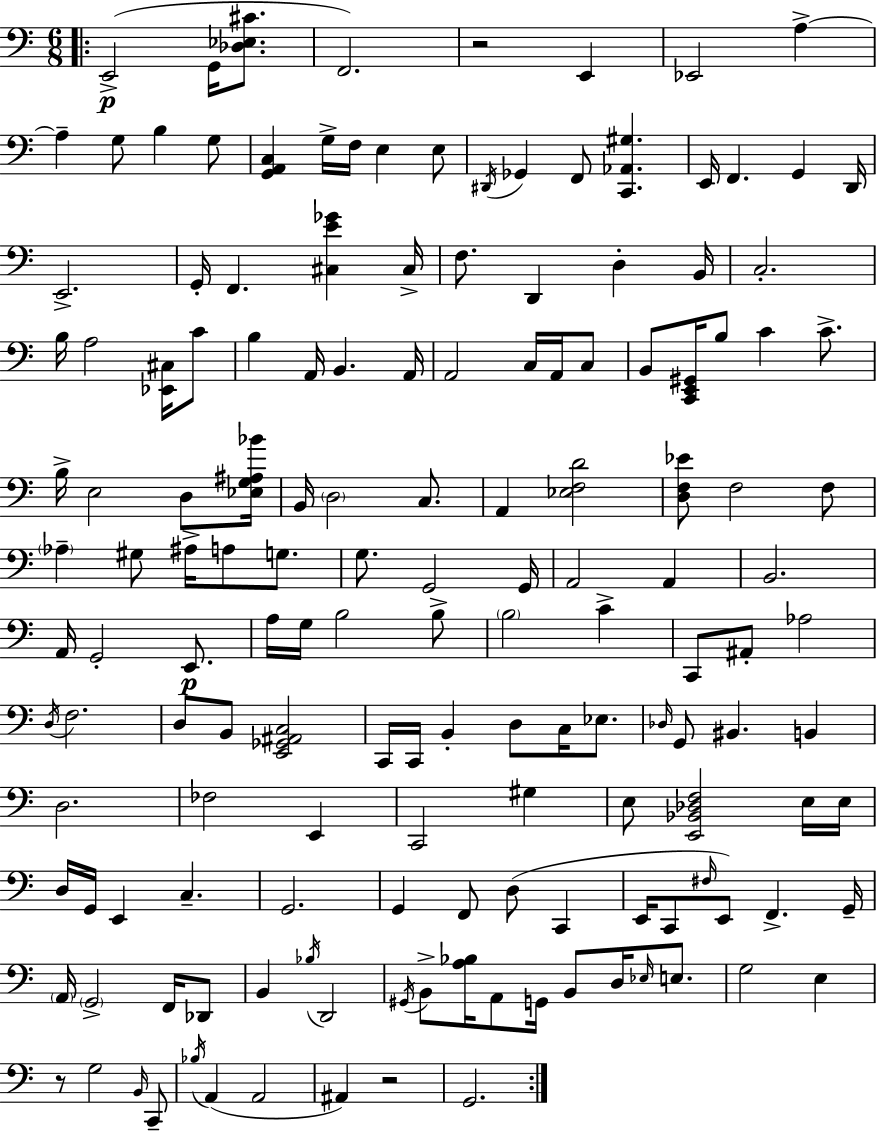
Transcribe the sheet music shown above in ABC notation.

X:1
T:
M:6/8
L:1/8
K:Am clef=bass
|: (!p!!accent!E,,4 G,,/2 [_D,_E,^C]3/2 | F,,6) | z4 E,,2 | _E,,4 !accent!A,2- |
!tenuto!A,2 G, B,2 G, | [G,,A,,C,]2 !accent!G,/2 F,/2 E,2 E, | {/^D,,/2} _G,,2 F,, [C,,_A,,^G,]3 | E,,/2 F,,3 G,,2 D,,/2 |
!accent!E,,6 | .G,,/2 F,,3 [^C,E_G]2 !accent!^C,/2 | F,3/2 D,,2 .D,2 B,,/2 | .C,6 |
B,/2 A,4 [_E,,^C,]/2 =C | B,2 A,,/2 B,,3 A,,/2 | A,,4 C,/2 A,,/2 C, | B,, [C,,E,,^G,,]/2 B, C2 !accent!C3/2 |
!accent!B,/2 E,4 D, [_E,G,^A,_B]/2 | B,,/2 D,4 C,3/2 | A,,2 [_E,F,D]4 | [D,F,_E] F,4 F, |
!tenuto!_A,2 ^G, !accent!^A,/2 =A, =G,3/2 | G,3/2 G,,4 G,,/2 | A,,4 A,,2 | B,,6 |
A,,/2 .G,,4 !p!E,,3/2 | A,/2 G,/2 B,4 !accent!B, | B,4 !accent!C2 | C,, .^A,, _A,4 |
{/D,/2} F,6 | D, B,, [E,,_G,,^A,,C,]4 | C,,/2 C,,/2 .B,,2 D, C,/2 _E,3/2 | {_D,/2} G,, ^B,,3 =B,,2 |
D,6 | _F,4 E,,2 | C,,4 ^G,2 | E, [E,,_B,,_D,F,]4 E,/2 E,/2 |
D,/2 G,,/2 E,,2 !tenuto!C,3 | G,,6 | G,,2 F,, (D, C,,2 | E,,/2 C,, {^F,/2} E,,) !accent!=F,,3 !tenuto!G,,/2 |
A,,/2 !accent!G,,4 F,,/2 _D,, | B,,2 {/_B,/2} D,,4 | {/^G,,/2} !accent!B,, [A,_B,]/2 A,, =G,,/2 =B,, D,/2 {_E,/2} =E,3/2 | G,4 E,2 |
z G,4 {B,,/2} !tenuto!C,, | {/_B,/2} (A,,2 A,,4 | ^A,,2) z4 | G,,6 :|